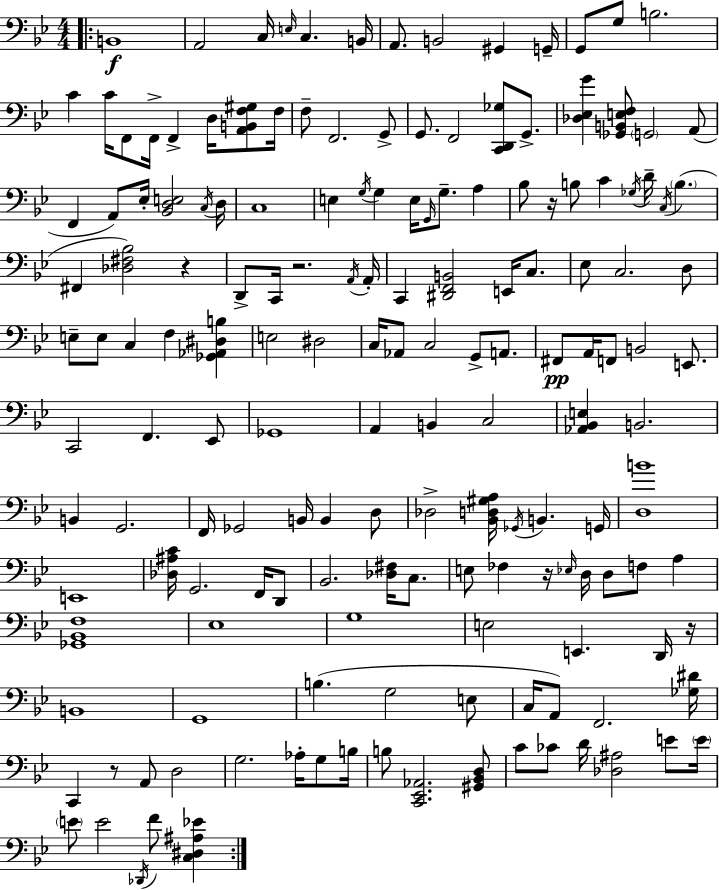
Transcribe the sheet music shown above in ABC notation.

X:1
T:
M:4/4
L:1/8
K:Gm clef=bass
|: !f!=B,,8 | A,,4 C,/2 {=E,/2} C,3 =B,,/2 | A,,3/2 =B,,4 ^G,,2 !tenuto!=G,,/2 | G,, G, =B,6 |
C2 C/2 F,, !accent!F,,/2 !accent!F,,2 D,/2 [A,,=B,,F,^G,] F,/2 | !tenuto!F, F,,6 !accent!G,, | G,,3/2 F,,4 [C,,D,,_G,] !accent!=G,,3/2 | [_D,E,G]2 [_G,,=B,,=E,F,] =G,,4 (A,, |
F,,2 A,,) .E,/2 [B,,D,=E,]4 {/C,/2} D,/2 | C,8 | =E,2 {/G,/2} G,2 =E,/2 {G,,/2} !tenuto!G,3/2 A,2 | B, z/2 =B, C2 {/_G,/2} !tenuto!D/2 {/C,/2} (=B,3 |
^F,,2 [_D,^F,B,]4) z2 | !accent!D,, C,,/2 z6 {/A,,/2} .A,,/2 | C,,2 [^D,,F,,=B,,]4 =E,,/2 C,3/2 | E, C,6 D, |
!tenuto!=E, =E, C,2 F,2 [_G,,_A,,^D,=B,]2 | =E,4 ^D,4 | C,/2 _A,, C,4 !accent!G,, =A,,3/2 | !pp!^F,, A,,/2 =F,, =B,,4 =E,,3/2 |
C,,4 F,,3 E,, | _G,,8 | A,,2 =B,,2 C,4 | [_A,,B,,=E,]2 =B,,6 |
=B,,2 G,,6 | F,,/2 _G,,4 =B,,/2 =B,,2 D, | !accent!_D,4 [B,,=D,^G,A,]/2 {/_G,,/2} =B,,3 =G,,/2 | [D,=B]8 |
=E,,8 | [_D,^A,C]/2 G,,6 F,,/2 =D,, | B,,6 [_D,^F,]/2 C,3/2 | =E, _F,2 z/2 {_E,/2} D,/2 D, =F, A,2 |
[_G,,B,,F,]8 | E,8 | G,8 | =E,4 =E,,3 D,,/2 z/2 |
=B,,8 | G,,8 | (=B,3 G,4 =E, | C,/2 A,,) F,,6 [_G,^D]/2 |
C,,2 z A,, D,4 | G,6 ._A,/2 G, =B,/2 | =B, [C,,E,,_A,,]6 [^G,,_B,,D,] | C _C D/2 [_D,^A,]4 =E =E/2 |
=E =E4 {/_D,,/2} F [C,^D,^A,_E]2 :|